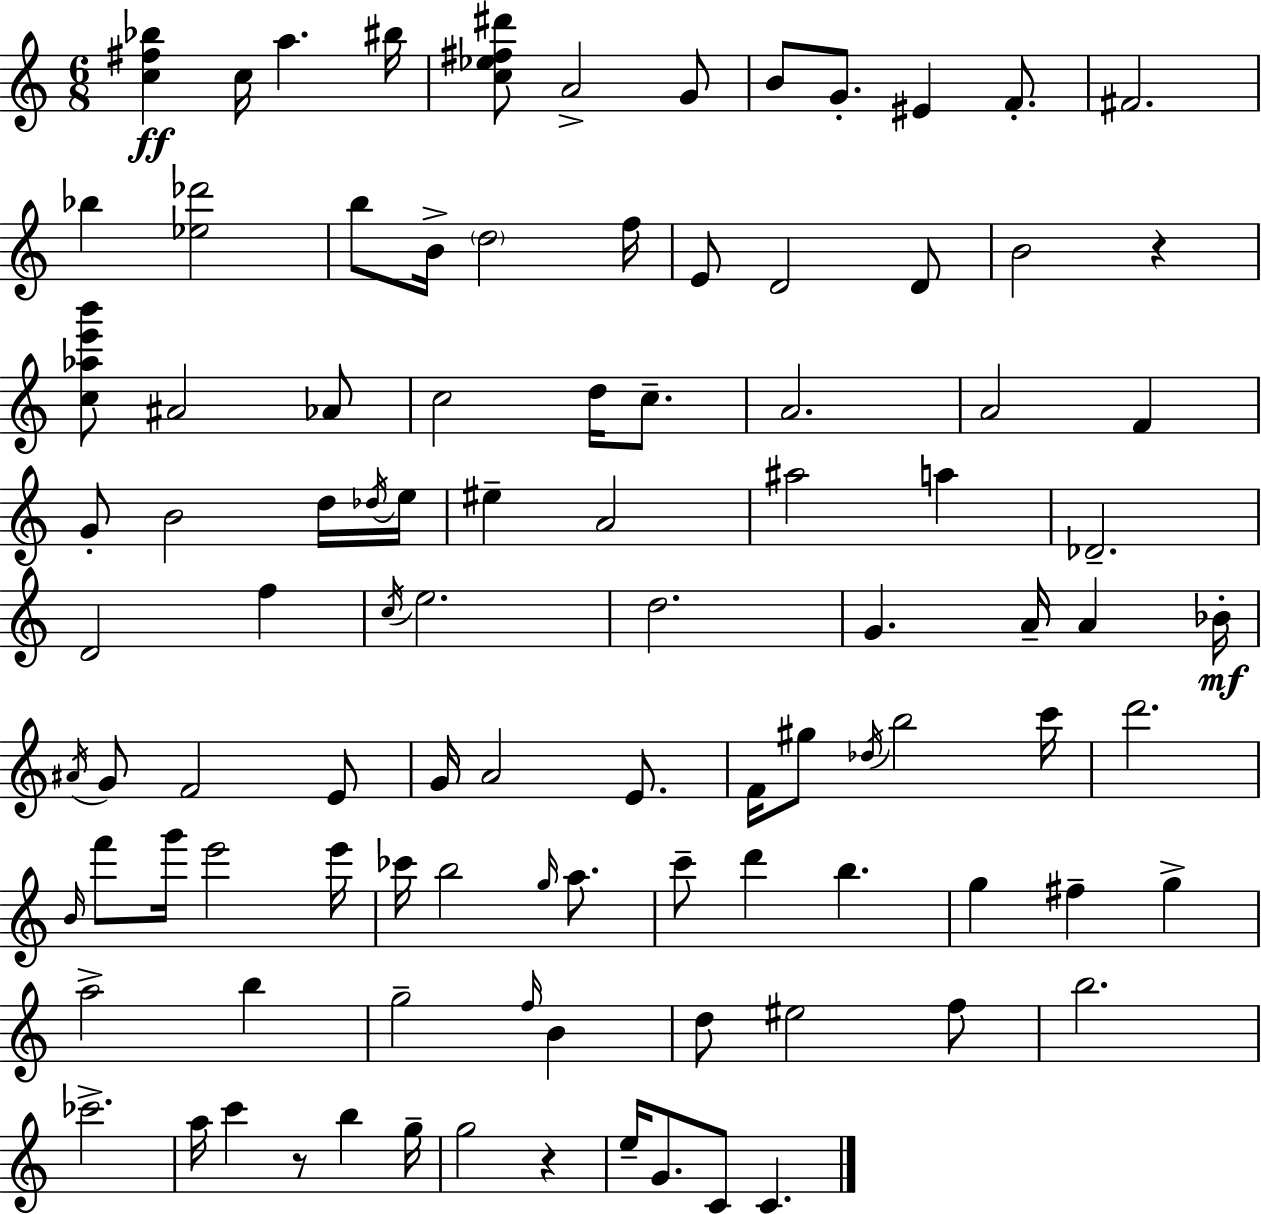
X:1
T:
M:6/8
L:1/8
K:C
!ff![c^f_b]2 c/2 a3 ^b/2 | [c_e^f^d'] !accent!A4 G | B .G3/2 ^E2 .F3/2 | ^F6 |
_b2 [_e_d']4 | b !accent!B/2 d4 f/2 | E D4 D | B4 z2 |
[c_ae'b'] ^A4 _A | c4 d/2 !tenuto!c3/2 | A6 | A4 F2 |
.G B4 d/2 {/_d/2} e/2 | !tenuto!^e2 A4 | ^a4 =a2 | !tenuto!_D6 |
D4 f2 | {/c/2} e6 | d6 | G3 !tenuto!A/2 A2 !mf!._B/2 |
{/^A/2} G F4 E | G/2 A4 E3/2 | F/2 ^g {/_d/2} b4 c'/2 | d'6 |
{B/2} f' g'/2 e'4 e'/2 | _c'/2 b4 {g/2} a3/2 | !tenuto!c' d'2 b3 | g2 !tenuto!^f2 !accent!g2 |
!accent!a4 b2 | !tenuto!g4 {f/2} B2 | d ^e4 f | b6 |
!accent!_c'6 | a/2 c'2 z b2 !tenuto!g/2 | g4 z2 | !tenuto!e/2 G3/2 C C3 |]